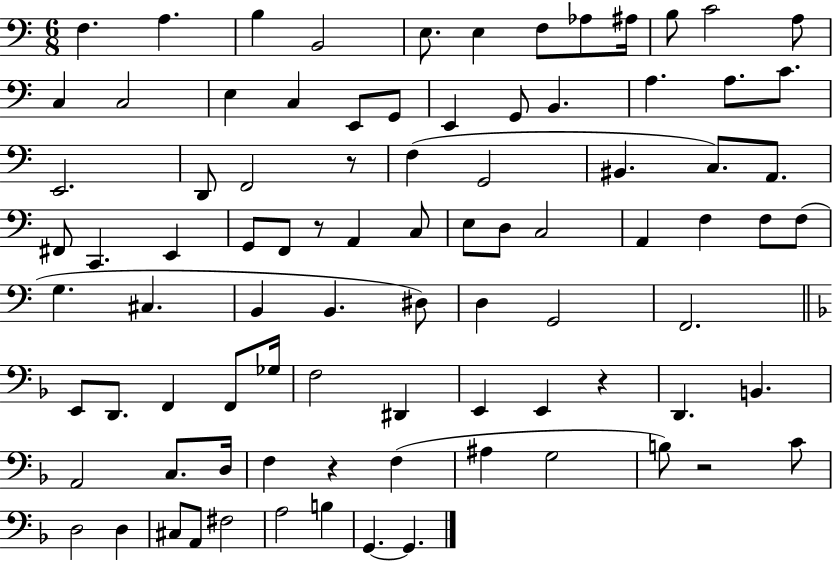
{
  \clef bass
  \numericTimeSignature
  \time 6/8
  \key c \major
  f4. a4. | b4 b,2 | e8. e4 f8 aes8 ais16 | b8 c'2 a8 | \break c4 c2 | e4 c4 e,8 g,8 | e,4 g,8 b,4. | a4. a8. c'8. | \break e,2. | d,8 f,2 r8 | f4( g,2 | bis,4. c8.) a,8. | \break fis,8 c,4. e,4 | g,8 f,8 r8 a,4 c8 | e8 d8 c2 | a,4 f4 f8 f8( | \break g4. cis4. | b,4 b,4. dis8) | d4 g,2 | f,2. | \break \bar "||" \break \key f \major e,8 d,8. f,4 f,8 ges16 | f2 dis,4 | e,4 e,4 r4 | d,4. b,4. | \break a,2 c8. d16 | f4 r4 f4( | ais4 g2 | b8) r2 c'8 | \break d2 d4 | cis8 a,8 fis2 | a2 b4 | g,4.~ g,4. | \break \bar "|."
}